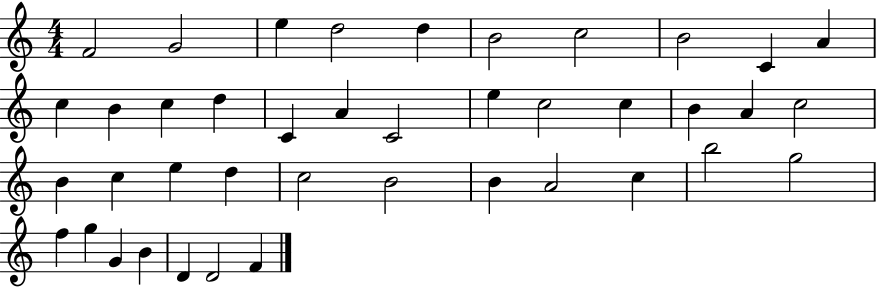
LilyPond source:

{
  \clef treble
  \numericTimeSignature
  \time 4/4
  \key c \major
  f'2 g'2 | e''4 d''2 d''4 | b'2 c''2 | b'2 c'4 a'4 | \break c''4 b'4 c''4 d''4 | c'4 a'4 c'2 | e''4 c''2 c''4 | b'4 a'4 c''2 | \break b'4 c''4 e''4 d''4 | c''2 b'2 | b'4 a'2 c''4 | b''2 g''2 | \break f''4 g''4 g'4 b'4 | d'4 d'2 f'4 | \bar "|."
}